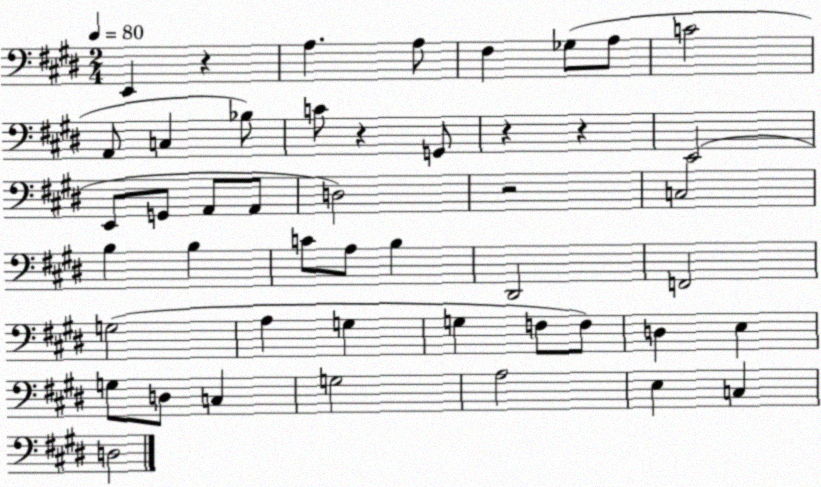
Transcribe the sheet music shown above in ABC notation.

X:1
T:
M:2/4
L:1/8
Q:1/4=80
K:E clef=bass
E,,2 z2 | A,3 A, | F,2 (_G, A, | =C4 |
A,, =C,2 _B,) | =C z2 =G,, | z2 z2 | (E,,4 |
E,, =G,, A,, A,, | =D,4) | z4 | =C,4 |
B,2 B,2 | =C A, B,2 | D,,4 | =F,,4 |
(=G,4 | A,2 =G,2 | =G,2 =F, =F,) | =D,2 E,2 |
=G, =D, =C,2 | =G,4 | A,4 | E,2 =C,2 |
=D,4 |]